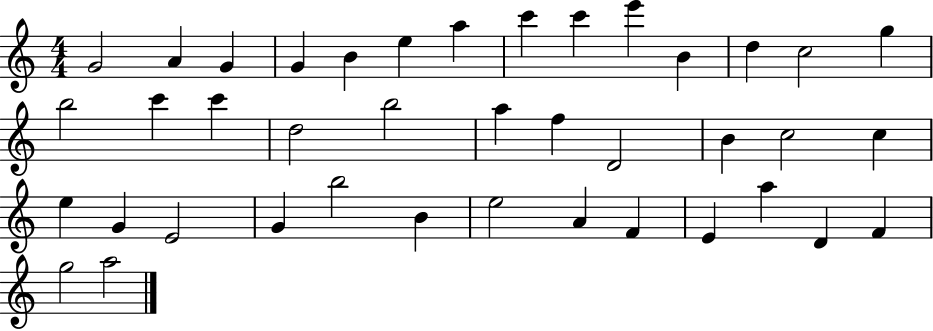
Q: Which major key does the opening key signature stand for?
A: C major